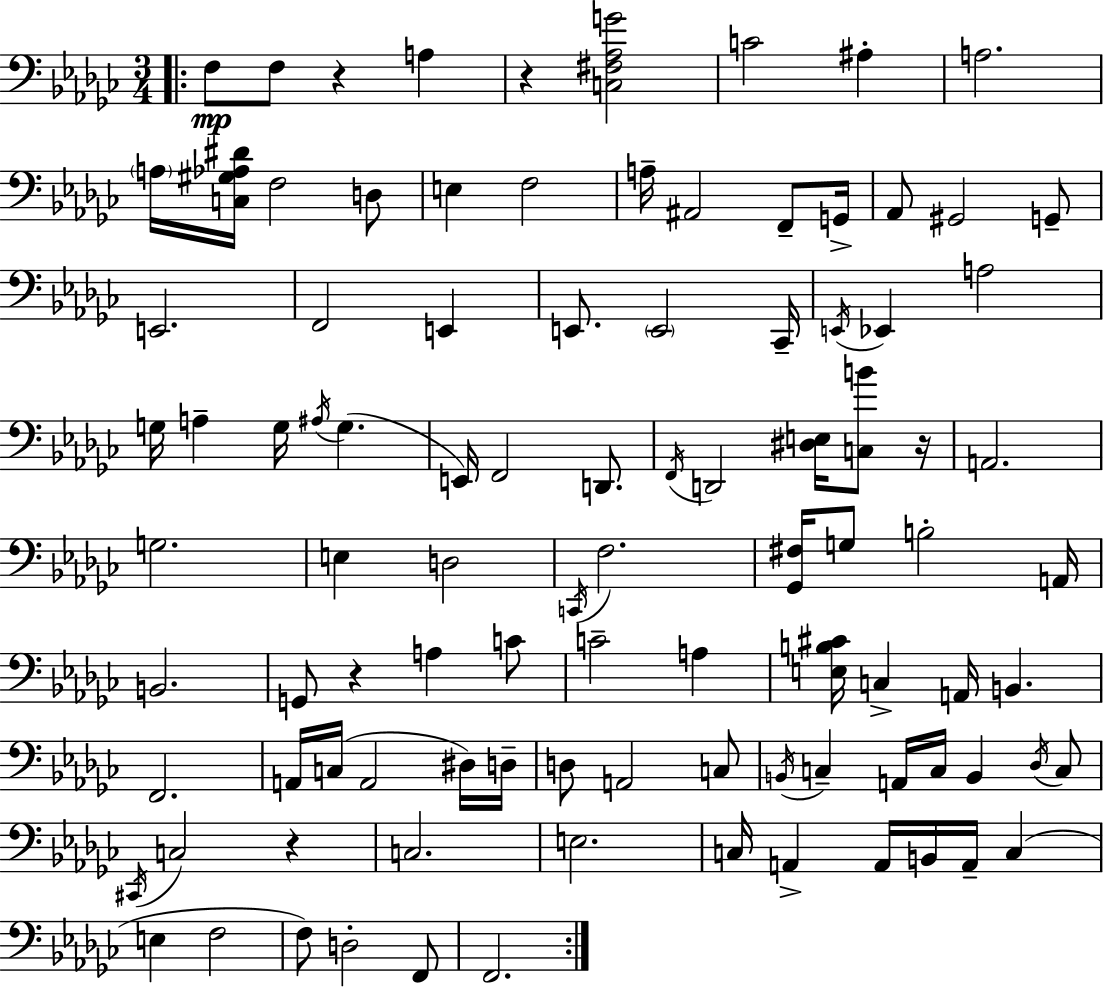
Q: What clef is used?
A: bass